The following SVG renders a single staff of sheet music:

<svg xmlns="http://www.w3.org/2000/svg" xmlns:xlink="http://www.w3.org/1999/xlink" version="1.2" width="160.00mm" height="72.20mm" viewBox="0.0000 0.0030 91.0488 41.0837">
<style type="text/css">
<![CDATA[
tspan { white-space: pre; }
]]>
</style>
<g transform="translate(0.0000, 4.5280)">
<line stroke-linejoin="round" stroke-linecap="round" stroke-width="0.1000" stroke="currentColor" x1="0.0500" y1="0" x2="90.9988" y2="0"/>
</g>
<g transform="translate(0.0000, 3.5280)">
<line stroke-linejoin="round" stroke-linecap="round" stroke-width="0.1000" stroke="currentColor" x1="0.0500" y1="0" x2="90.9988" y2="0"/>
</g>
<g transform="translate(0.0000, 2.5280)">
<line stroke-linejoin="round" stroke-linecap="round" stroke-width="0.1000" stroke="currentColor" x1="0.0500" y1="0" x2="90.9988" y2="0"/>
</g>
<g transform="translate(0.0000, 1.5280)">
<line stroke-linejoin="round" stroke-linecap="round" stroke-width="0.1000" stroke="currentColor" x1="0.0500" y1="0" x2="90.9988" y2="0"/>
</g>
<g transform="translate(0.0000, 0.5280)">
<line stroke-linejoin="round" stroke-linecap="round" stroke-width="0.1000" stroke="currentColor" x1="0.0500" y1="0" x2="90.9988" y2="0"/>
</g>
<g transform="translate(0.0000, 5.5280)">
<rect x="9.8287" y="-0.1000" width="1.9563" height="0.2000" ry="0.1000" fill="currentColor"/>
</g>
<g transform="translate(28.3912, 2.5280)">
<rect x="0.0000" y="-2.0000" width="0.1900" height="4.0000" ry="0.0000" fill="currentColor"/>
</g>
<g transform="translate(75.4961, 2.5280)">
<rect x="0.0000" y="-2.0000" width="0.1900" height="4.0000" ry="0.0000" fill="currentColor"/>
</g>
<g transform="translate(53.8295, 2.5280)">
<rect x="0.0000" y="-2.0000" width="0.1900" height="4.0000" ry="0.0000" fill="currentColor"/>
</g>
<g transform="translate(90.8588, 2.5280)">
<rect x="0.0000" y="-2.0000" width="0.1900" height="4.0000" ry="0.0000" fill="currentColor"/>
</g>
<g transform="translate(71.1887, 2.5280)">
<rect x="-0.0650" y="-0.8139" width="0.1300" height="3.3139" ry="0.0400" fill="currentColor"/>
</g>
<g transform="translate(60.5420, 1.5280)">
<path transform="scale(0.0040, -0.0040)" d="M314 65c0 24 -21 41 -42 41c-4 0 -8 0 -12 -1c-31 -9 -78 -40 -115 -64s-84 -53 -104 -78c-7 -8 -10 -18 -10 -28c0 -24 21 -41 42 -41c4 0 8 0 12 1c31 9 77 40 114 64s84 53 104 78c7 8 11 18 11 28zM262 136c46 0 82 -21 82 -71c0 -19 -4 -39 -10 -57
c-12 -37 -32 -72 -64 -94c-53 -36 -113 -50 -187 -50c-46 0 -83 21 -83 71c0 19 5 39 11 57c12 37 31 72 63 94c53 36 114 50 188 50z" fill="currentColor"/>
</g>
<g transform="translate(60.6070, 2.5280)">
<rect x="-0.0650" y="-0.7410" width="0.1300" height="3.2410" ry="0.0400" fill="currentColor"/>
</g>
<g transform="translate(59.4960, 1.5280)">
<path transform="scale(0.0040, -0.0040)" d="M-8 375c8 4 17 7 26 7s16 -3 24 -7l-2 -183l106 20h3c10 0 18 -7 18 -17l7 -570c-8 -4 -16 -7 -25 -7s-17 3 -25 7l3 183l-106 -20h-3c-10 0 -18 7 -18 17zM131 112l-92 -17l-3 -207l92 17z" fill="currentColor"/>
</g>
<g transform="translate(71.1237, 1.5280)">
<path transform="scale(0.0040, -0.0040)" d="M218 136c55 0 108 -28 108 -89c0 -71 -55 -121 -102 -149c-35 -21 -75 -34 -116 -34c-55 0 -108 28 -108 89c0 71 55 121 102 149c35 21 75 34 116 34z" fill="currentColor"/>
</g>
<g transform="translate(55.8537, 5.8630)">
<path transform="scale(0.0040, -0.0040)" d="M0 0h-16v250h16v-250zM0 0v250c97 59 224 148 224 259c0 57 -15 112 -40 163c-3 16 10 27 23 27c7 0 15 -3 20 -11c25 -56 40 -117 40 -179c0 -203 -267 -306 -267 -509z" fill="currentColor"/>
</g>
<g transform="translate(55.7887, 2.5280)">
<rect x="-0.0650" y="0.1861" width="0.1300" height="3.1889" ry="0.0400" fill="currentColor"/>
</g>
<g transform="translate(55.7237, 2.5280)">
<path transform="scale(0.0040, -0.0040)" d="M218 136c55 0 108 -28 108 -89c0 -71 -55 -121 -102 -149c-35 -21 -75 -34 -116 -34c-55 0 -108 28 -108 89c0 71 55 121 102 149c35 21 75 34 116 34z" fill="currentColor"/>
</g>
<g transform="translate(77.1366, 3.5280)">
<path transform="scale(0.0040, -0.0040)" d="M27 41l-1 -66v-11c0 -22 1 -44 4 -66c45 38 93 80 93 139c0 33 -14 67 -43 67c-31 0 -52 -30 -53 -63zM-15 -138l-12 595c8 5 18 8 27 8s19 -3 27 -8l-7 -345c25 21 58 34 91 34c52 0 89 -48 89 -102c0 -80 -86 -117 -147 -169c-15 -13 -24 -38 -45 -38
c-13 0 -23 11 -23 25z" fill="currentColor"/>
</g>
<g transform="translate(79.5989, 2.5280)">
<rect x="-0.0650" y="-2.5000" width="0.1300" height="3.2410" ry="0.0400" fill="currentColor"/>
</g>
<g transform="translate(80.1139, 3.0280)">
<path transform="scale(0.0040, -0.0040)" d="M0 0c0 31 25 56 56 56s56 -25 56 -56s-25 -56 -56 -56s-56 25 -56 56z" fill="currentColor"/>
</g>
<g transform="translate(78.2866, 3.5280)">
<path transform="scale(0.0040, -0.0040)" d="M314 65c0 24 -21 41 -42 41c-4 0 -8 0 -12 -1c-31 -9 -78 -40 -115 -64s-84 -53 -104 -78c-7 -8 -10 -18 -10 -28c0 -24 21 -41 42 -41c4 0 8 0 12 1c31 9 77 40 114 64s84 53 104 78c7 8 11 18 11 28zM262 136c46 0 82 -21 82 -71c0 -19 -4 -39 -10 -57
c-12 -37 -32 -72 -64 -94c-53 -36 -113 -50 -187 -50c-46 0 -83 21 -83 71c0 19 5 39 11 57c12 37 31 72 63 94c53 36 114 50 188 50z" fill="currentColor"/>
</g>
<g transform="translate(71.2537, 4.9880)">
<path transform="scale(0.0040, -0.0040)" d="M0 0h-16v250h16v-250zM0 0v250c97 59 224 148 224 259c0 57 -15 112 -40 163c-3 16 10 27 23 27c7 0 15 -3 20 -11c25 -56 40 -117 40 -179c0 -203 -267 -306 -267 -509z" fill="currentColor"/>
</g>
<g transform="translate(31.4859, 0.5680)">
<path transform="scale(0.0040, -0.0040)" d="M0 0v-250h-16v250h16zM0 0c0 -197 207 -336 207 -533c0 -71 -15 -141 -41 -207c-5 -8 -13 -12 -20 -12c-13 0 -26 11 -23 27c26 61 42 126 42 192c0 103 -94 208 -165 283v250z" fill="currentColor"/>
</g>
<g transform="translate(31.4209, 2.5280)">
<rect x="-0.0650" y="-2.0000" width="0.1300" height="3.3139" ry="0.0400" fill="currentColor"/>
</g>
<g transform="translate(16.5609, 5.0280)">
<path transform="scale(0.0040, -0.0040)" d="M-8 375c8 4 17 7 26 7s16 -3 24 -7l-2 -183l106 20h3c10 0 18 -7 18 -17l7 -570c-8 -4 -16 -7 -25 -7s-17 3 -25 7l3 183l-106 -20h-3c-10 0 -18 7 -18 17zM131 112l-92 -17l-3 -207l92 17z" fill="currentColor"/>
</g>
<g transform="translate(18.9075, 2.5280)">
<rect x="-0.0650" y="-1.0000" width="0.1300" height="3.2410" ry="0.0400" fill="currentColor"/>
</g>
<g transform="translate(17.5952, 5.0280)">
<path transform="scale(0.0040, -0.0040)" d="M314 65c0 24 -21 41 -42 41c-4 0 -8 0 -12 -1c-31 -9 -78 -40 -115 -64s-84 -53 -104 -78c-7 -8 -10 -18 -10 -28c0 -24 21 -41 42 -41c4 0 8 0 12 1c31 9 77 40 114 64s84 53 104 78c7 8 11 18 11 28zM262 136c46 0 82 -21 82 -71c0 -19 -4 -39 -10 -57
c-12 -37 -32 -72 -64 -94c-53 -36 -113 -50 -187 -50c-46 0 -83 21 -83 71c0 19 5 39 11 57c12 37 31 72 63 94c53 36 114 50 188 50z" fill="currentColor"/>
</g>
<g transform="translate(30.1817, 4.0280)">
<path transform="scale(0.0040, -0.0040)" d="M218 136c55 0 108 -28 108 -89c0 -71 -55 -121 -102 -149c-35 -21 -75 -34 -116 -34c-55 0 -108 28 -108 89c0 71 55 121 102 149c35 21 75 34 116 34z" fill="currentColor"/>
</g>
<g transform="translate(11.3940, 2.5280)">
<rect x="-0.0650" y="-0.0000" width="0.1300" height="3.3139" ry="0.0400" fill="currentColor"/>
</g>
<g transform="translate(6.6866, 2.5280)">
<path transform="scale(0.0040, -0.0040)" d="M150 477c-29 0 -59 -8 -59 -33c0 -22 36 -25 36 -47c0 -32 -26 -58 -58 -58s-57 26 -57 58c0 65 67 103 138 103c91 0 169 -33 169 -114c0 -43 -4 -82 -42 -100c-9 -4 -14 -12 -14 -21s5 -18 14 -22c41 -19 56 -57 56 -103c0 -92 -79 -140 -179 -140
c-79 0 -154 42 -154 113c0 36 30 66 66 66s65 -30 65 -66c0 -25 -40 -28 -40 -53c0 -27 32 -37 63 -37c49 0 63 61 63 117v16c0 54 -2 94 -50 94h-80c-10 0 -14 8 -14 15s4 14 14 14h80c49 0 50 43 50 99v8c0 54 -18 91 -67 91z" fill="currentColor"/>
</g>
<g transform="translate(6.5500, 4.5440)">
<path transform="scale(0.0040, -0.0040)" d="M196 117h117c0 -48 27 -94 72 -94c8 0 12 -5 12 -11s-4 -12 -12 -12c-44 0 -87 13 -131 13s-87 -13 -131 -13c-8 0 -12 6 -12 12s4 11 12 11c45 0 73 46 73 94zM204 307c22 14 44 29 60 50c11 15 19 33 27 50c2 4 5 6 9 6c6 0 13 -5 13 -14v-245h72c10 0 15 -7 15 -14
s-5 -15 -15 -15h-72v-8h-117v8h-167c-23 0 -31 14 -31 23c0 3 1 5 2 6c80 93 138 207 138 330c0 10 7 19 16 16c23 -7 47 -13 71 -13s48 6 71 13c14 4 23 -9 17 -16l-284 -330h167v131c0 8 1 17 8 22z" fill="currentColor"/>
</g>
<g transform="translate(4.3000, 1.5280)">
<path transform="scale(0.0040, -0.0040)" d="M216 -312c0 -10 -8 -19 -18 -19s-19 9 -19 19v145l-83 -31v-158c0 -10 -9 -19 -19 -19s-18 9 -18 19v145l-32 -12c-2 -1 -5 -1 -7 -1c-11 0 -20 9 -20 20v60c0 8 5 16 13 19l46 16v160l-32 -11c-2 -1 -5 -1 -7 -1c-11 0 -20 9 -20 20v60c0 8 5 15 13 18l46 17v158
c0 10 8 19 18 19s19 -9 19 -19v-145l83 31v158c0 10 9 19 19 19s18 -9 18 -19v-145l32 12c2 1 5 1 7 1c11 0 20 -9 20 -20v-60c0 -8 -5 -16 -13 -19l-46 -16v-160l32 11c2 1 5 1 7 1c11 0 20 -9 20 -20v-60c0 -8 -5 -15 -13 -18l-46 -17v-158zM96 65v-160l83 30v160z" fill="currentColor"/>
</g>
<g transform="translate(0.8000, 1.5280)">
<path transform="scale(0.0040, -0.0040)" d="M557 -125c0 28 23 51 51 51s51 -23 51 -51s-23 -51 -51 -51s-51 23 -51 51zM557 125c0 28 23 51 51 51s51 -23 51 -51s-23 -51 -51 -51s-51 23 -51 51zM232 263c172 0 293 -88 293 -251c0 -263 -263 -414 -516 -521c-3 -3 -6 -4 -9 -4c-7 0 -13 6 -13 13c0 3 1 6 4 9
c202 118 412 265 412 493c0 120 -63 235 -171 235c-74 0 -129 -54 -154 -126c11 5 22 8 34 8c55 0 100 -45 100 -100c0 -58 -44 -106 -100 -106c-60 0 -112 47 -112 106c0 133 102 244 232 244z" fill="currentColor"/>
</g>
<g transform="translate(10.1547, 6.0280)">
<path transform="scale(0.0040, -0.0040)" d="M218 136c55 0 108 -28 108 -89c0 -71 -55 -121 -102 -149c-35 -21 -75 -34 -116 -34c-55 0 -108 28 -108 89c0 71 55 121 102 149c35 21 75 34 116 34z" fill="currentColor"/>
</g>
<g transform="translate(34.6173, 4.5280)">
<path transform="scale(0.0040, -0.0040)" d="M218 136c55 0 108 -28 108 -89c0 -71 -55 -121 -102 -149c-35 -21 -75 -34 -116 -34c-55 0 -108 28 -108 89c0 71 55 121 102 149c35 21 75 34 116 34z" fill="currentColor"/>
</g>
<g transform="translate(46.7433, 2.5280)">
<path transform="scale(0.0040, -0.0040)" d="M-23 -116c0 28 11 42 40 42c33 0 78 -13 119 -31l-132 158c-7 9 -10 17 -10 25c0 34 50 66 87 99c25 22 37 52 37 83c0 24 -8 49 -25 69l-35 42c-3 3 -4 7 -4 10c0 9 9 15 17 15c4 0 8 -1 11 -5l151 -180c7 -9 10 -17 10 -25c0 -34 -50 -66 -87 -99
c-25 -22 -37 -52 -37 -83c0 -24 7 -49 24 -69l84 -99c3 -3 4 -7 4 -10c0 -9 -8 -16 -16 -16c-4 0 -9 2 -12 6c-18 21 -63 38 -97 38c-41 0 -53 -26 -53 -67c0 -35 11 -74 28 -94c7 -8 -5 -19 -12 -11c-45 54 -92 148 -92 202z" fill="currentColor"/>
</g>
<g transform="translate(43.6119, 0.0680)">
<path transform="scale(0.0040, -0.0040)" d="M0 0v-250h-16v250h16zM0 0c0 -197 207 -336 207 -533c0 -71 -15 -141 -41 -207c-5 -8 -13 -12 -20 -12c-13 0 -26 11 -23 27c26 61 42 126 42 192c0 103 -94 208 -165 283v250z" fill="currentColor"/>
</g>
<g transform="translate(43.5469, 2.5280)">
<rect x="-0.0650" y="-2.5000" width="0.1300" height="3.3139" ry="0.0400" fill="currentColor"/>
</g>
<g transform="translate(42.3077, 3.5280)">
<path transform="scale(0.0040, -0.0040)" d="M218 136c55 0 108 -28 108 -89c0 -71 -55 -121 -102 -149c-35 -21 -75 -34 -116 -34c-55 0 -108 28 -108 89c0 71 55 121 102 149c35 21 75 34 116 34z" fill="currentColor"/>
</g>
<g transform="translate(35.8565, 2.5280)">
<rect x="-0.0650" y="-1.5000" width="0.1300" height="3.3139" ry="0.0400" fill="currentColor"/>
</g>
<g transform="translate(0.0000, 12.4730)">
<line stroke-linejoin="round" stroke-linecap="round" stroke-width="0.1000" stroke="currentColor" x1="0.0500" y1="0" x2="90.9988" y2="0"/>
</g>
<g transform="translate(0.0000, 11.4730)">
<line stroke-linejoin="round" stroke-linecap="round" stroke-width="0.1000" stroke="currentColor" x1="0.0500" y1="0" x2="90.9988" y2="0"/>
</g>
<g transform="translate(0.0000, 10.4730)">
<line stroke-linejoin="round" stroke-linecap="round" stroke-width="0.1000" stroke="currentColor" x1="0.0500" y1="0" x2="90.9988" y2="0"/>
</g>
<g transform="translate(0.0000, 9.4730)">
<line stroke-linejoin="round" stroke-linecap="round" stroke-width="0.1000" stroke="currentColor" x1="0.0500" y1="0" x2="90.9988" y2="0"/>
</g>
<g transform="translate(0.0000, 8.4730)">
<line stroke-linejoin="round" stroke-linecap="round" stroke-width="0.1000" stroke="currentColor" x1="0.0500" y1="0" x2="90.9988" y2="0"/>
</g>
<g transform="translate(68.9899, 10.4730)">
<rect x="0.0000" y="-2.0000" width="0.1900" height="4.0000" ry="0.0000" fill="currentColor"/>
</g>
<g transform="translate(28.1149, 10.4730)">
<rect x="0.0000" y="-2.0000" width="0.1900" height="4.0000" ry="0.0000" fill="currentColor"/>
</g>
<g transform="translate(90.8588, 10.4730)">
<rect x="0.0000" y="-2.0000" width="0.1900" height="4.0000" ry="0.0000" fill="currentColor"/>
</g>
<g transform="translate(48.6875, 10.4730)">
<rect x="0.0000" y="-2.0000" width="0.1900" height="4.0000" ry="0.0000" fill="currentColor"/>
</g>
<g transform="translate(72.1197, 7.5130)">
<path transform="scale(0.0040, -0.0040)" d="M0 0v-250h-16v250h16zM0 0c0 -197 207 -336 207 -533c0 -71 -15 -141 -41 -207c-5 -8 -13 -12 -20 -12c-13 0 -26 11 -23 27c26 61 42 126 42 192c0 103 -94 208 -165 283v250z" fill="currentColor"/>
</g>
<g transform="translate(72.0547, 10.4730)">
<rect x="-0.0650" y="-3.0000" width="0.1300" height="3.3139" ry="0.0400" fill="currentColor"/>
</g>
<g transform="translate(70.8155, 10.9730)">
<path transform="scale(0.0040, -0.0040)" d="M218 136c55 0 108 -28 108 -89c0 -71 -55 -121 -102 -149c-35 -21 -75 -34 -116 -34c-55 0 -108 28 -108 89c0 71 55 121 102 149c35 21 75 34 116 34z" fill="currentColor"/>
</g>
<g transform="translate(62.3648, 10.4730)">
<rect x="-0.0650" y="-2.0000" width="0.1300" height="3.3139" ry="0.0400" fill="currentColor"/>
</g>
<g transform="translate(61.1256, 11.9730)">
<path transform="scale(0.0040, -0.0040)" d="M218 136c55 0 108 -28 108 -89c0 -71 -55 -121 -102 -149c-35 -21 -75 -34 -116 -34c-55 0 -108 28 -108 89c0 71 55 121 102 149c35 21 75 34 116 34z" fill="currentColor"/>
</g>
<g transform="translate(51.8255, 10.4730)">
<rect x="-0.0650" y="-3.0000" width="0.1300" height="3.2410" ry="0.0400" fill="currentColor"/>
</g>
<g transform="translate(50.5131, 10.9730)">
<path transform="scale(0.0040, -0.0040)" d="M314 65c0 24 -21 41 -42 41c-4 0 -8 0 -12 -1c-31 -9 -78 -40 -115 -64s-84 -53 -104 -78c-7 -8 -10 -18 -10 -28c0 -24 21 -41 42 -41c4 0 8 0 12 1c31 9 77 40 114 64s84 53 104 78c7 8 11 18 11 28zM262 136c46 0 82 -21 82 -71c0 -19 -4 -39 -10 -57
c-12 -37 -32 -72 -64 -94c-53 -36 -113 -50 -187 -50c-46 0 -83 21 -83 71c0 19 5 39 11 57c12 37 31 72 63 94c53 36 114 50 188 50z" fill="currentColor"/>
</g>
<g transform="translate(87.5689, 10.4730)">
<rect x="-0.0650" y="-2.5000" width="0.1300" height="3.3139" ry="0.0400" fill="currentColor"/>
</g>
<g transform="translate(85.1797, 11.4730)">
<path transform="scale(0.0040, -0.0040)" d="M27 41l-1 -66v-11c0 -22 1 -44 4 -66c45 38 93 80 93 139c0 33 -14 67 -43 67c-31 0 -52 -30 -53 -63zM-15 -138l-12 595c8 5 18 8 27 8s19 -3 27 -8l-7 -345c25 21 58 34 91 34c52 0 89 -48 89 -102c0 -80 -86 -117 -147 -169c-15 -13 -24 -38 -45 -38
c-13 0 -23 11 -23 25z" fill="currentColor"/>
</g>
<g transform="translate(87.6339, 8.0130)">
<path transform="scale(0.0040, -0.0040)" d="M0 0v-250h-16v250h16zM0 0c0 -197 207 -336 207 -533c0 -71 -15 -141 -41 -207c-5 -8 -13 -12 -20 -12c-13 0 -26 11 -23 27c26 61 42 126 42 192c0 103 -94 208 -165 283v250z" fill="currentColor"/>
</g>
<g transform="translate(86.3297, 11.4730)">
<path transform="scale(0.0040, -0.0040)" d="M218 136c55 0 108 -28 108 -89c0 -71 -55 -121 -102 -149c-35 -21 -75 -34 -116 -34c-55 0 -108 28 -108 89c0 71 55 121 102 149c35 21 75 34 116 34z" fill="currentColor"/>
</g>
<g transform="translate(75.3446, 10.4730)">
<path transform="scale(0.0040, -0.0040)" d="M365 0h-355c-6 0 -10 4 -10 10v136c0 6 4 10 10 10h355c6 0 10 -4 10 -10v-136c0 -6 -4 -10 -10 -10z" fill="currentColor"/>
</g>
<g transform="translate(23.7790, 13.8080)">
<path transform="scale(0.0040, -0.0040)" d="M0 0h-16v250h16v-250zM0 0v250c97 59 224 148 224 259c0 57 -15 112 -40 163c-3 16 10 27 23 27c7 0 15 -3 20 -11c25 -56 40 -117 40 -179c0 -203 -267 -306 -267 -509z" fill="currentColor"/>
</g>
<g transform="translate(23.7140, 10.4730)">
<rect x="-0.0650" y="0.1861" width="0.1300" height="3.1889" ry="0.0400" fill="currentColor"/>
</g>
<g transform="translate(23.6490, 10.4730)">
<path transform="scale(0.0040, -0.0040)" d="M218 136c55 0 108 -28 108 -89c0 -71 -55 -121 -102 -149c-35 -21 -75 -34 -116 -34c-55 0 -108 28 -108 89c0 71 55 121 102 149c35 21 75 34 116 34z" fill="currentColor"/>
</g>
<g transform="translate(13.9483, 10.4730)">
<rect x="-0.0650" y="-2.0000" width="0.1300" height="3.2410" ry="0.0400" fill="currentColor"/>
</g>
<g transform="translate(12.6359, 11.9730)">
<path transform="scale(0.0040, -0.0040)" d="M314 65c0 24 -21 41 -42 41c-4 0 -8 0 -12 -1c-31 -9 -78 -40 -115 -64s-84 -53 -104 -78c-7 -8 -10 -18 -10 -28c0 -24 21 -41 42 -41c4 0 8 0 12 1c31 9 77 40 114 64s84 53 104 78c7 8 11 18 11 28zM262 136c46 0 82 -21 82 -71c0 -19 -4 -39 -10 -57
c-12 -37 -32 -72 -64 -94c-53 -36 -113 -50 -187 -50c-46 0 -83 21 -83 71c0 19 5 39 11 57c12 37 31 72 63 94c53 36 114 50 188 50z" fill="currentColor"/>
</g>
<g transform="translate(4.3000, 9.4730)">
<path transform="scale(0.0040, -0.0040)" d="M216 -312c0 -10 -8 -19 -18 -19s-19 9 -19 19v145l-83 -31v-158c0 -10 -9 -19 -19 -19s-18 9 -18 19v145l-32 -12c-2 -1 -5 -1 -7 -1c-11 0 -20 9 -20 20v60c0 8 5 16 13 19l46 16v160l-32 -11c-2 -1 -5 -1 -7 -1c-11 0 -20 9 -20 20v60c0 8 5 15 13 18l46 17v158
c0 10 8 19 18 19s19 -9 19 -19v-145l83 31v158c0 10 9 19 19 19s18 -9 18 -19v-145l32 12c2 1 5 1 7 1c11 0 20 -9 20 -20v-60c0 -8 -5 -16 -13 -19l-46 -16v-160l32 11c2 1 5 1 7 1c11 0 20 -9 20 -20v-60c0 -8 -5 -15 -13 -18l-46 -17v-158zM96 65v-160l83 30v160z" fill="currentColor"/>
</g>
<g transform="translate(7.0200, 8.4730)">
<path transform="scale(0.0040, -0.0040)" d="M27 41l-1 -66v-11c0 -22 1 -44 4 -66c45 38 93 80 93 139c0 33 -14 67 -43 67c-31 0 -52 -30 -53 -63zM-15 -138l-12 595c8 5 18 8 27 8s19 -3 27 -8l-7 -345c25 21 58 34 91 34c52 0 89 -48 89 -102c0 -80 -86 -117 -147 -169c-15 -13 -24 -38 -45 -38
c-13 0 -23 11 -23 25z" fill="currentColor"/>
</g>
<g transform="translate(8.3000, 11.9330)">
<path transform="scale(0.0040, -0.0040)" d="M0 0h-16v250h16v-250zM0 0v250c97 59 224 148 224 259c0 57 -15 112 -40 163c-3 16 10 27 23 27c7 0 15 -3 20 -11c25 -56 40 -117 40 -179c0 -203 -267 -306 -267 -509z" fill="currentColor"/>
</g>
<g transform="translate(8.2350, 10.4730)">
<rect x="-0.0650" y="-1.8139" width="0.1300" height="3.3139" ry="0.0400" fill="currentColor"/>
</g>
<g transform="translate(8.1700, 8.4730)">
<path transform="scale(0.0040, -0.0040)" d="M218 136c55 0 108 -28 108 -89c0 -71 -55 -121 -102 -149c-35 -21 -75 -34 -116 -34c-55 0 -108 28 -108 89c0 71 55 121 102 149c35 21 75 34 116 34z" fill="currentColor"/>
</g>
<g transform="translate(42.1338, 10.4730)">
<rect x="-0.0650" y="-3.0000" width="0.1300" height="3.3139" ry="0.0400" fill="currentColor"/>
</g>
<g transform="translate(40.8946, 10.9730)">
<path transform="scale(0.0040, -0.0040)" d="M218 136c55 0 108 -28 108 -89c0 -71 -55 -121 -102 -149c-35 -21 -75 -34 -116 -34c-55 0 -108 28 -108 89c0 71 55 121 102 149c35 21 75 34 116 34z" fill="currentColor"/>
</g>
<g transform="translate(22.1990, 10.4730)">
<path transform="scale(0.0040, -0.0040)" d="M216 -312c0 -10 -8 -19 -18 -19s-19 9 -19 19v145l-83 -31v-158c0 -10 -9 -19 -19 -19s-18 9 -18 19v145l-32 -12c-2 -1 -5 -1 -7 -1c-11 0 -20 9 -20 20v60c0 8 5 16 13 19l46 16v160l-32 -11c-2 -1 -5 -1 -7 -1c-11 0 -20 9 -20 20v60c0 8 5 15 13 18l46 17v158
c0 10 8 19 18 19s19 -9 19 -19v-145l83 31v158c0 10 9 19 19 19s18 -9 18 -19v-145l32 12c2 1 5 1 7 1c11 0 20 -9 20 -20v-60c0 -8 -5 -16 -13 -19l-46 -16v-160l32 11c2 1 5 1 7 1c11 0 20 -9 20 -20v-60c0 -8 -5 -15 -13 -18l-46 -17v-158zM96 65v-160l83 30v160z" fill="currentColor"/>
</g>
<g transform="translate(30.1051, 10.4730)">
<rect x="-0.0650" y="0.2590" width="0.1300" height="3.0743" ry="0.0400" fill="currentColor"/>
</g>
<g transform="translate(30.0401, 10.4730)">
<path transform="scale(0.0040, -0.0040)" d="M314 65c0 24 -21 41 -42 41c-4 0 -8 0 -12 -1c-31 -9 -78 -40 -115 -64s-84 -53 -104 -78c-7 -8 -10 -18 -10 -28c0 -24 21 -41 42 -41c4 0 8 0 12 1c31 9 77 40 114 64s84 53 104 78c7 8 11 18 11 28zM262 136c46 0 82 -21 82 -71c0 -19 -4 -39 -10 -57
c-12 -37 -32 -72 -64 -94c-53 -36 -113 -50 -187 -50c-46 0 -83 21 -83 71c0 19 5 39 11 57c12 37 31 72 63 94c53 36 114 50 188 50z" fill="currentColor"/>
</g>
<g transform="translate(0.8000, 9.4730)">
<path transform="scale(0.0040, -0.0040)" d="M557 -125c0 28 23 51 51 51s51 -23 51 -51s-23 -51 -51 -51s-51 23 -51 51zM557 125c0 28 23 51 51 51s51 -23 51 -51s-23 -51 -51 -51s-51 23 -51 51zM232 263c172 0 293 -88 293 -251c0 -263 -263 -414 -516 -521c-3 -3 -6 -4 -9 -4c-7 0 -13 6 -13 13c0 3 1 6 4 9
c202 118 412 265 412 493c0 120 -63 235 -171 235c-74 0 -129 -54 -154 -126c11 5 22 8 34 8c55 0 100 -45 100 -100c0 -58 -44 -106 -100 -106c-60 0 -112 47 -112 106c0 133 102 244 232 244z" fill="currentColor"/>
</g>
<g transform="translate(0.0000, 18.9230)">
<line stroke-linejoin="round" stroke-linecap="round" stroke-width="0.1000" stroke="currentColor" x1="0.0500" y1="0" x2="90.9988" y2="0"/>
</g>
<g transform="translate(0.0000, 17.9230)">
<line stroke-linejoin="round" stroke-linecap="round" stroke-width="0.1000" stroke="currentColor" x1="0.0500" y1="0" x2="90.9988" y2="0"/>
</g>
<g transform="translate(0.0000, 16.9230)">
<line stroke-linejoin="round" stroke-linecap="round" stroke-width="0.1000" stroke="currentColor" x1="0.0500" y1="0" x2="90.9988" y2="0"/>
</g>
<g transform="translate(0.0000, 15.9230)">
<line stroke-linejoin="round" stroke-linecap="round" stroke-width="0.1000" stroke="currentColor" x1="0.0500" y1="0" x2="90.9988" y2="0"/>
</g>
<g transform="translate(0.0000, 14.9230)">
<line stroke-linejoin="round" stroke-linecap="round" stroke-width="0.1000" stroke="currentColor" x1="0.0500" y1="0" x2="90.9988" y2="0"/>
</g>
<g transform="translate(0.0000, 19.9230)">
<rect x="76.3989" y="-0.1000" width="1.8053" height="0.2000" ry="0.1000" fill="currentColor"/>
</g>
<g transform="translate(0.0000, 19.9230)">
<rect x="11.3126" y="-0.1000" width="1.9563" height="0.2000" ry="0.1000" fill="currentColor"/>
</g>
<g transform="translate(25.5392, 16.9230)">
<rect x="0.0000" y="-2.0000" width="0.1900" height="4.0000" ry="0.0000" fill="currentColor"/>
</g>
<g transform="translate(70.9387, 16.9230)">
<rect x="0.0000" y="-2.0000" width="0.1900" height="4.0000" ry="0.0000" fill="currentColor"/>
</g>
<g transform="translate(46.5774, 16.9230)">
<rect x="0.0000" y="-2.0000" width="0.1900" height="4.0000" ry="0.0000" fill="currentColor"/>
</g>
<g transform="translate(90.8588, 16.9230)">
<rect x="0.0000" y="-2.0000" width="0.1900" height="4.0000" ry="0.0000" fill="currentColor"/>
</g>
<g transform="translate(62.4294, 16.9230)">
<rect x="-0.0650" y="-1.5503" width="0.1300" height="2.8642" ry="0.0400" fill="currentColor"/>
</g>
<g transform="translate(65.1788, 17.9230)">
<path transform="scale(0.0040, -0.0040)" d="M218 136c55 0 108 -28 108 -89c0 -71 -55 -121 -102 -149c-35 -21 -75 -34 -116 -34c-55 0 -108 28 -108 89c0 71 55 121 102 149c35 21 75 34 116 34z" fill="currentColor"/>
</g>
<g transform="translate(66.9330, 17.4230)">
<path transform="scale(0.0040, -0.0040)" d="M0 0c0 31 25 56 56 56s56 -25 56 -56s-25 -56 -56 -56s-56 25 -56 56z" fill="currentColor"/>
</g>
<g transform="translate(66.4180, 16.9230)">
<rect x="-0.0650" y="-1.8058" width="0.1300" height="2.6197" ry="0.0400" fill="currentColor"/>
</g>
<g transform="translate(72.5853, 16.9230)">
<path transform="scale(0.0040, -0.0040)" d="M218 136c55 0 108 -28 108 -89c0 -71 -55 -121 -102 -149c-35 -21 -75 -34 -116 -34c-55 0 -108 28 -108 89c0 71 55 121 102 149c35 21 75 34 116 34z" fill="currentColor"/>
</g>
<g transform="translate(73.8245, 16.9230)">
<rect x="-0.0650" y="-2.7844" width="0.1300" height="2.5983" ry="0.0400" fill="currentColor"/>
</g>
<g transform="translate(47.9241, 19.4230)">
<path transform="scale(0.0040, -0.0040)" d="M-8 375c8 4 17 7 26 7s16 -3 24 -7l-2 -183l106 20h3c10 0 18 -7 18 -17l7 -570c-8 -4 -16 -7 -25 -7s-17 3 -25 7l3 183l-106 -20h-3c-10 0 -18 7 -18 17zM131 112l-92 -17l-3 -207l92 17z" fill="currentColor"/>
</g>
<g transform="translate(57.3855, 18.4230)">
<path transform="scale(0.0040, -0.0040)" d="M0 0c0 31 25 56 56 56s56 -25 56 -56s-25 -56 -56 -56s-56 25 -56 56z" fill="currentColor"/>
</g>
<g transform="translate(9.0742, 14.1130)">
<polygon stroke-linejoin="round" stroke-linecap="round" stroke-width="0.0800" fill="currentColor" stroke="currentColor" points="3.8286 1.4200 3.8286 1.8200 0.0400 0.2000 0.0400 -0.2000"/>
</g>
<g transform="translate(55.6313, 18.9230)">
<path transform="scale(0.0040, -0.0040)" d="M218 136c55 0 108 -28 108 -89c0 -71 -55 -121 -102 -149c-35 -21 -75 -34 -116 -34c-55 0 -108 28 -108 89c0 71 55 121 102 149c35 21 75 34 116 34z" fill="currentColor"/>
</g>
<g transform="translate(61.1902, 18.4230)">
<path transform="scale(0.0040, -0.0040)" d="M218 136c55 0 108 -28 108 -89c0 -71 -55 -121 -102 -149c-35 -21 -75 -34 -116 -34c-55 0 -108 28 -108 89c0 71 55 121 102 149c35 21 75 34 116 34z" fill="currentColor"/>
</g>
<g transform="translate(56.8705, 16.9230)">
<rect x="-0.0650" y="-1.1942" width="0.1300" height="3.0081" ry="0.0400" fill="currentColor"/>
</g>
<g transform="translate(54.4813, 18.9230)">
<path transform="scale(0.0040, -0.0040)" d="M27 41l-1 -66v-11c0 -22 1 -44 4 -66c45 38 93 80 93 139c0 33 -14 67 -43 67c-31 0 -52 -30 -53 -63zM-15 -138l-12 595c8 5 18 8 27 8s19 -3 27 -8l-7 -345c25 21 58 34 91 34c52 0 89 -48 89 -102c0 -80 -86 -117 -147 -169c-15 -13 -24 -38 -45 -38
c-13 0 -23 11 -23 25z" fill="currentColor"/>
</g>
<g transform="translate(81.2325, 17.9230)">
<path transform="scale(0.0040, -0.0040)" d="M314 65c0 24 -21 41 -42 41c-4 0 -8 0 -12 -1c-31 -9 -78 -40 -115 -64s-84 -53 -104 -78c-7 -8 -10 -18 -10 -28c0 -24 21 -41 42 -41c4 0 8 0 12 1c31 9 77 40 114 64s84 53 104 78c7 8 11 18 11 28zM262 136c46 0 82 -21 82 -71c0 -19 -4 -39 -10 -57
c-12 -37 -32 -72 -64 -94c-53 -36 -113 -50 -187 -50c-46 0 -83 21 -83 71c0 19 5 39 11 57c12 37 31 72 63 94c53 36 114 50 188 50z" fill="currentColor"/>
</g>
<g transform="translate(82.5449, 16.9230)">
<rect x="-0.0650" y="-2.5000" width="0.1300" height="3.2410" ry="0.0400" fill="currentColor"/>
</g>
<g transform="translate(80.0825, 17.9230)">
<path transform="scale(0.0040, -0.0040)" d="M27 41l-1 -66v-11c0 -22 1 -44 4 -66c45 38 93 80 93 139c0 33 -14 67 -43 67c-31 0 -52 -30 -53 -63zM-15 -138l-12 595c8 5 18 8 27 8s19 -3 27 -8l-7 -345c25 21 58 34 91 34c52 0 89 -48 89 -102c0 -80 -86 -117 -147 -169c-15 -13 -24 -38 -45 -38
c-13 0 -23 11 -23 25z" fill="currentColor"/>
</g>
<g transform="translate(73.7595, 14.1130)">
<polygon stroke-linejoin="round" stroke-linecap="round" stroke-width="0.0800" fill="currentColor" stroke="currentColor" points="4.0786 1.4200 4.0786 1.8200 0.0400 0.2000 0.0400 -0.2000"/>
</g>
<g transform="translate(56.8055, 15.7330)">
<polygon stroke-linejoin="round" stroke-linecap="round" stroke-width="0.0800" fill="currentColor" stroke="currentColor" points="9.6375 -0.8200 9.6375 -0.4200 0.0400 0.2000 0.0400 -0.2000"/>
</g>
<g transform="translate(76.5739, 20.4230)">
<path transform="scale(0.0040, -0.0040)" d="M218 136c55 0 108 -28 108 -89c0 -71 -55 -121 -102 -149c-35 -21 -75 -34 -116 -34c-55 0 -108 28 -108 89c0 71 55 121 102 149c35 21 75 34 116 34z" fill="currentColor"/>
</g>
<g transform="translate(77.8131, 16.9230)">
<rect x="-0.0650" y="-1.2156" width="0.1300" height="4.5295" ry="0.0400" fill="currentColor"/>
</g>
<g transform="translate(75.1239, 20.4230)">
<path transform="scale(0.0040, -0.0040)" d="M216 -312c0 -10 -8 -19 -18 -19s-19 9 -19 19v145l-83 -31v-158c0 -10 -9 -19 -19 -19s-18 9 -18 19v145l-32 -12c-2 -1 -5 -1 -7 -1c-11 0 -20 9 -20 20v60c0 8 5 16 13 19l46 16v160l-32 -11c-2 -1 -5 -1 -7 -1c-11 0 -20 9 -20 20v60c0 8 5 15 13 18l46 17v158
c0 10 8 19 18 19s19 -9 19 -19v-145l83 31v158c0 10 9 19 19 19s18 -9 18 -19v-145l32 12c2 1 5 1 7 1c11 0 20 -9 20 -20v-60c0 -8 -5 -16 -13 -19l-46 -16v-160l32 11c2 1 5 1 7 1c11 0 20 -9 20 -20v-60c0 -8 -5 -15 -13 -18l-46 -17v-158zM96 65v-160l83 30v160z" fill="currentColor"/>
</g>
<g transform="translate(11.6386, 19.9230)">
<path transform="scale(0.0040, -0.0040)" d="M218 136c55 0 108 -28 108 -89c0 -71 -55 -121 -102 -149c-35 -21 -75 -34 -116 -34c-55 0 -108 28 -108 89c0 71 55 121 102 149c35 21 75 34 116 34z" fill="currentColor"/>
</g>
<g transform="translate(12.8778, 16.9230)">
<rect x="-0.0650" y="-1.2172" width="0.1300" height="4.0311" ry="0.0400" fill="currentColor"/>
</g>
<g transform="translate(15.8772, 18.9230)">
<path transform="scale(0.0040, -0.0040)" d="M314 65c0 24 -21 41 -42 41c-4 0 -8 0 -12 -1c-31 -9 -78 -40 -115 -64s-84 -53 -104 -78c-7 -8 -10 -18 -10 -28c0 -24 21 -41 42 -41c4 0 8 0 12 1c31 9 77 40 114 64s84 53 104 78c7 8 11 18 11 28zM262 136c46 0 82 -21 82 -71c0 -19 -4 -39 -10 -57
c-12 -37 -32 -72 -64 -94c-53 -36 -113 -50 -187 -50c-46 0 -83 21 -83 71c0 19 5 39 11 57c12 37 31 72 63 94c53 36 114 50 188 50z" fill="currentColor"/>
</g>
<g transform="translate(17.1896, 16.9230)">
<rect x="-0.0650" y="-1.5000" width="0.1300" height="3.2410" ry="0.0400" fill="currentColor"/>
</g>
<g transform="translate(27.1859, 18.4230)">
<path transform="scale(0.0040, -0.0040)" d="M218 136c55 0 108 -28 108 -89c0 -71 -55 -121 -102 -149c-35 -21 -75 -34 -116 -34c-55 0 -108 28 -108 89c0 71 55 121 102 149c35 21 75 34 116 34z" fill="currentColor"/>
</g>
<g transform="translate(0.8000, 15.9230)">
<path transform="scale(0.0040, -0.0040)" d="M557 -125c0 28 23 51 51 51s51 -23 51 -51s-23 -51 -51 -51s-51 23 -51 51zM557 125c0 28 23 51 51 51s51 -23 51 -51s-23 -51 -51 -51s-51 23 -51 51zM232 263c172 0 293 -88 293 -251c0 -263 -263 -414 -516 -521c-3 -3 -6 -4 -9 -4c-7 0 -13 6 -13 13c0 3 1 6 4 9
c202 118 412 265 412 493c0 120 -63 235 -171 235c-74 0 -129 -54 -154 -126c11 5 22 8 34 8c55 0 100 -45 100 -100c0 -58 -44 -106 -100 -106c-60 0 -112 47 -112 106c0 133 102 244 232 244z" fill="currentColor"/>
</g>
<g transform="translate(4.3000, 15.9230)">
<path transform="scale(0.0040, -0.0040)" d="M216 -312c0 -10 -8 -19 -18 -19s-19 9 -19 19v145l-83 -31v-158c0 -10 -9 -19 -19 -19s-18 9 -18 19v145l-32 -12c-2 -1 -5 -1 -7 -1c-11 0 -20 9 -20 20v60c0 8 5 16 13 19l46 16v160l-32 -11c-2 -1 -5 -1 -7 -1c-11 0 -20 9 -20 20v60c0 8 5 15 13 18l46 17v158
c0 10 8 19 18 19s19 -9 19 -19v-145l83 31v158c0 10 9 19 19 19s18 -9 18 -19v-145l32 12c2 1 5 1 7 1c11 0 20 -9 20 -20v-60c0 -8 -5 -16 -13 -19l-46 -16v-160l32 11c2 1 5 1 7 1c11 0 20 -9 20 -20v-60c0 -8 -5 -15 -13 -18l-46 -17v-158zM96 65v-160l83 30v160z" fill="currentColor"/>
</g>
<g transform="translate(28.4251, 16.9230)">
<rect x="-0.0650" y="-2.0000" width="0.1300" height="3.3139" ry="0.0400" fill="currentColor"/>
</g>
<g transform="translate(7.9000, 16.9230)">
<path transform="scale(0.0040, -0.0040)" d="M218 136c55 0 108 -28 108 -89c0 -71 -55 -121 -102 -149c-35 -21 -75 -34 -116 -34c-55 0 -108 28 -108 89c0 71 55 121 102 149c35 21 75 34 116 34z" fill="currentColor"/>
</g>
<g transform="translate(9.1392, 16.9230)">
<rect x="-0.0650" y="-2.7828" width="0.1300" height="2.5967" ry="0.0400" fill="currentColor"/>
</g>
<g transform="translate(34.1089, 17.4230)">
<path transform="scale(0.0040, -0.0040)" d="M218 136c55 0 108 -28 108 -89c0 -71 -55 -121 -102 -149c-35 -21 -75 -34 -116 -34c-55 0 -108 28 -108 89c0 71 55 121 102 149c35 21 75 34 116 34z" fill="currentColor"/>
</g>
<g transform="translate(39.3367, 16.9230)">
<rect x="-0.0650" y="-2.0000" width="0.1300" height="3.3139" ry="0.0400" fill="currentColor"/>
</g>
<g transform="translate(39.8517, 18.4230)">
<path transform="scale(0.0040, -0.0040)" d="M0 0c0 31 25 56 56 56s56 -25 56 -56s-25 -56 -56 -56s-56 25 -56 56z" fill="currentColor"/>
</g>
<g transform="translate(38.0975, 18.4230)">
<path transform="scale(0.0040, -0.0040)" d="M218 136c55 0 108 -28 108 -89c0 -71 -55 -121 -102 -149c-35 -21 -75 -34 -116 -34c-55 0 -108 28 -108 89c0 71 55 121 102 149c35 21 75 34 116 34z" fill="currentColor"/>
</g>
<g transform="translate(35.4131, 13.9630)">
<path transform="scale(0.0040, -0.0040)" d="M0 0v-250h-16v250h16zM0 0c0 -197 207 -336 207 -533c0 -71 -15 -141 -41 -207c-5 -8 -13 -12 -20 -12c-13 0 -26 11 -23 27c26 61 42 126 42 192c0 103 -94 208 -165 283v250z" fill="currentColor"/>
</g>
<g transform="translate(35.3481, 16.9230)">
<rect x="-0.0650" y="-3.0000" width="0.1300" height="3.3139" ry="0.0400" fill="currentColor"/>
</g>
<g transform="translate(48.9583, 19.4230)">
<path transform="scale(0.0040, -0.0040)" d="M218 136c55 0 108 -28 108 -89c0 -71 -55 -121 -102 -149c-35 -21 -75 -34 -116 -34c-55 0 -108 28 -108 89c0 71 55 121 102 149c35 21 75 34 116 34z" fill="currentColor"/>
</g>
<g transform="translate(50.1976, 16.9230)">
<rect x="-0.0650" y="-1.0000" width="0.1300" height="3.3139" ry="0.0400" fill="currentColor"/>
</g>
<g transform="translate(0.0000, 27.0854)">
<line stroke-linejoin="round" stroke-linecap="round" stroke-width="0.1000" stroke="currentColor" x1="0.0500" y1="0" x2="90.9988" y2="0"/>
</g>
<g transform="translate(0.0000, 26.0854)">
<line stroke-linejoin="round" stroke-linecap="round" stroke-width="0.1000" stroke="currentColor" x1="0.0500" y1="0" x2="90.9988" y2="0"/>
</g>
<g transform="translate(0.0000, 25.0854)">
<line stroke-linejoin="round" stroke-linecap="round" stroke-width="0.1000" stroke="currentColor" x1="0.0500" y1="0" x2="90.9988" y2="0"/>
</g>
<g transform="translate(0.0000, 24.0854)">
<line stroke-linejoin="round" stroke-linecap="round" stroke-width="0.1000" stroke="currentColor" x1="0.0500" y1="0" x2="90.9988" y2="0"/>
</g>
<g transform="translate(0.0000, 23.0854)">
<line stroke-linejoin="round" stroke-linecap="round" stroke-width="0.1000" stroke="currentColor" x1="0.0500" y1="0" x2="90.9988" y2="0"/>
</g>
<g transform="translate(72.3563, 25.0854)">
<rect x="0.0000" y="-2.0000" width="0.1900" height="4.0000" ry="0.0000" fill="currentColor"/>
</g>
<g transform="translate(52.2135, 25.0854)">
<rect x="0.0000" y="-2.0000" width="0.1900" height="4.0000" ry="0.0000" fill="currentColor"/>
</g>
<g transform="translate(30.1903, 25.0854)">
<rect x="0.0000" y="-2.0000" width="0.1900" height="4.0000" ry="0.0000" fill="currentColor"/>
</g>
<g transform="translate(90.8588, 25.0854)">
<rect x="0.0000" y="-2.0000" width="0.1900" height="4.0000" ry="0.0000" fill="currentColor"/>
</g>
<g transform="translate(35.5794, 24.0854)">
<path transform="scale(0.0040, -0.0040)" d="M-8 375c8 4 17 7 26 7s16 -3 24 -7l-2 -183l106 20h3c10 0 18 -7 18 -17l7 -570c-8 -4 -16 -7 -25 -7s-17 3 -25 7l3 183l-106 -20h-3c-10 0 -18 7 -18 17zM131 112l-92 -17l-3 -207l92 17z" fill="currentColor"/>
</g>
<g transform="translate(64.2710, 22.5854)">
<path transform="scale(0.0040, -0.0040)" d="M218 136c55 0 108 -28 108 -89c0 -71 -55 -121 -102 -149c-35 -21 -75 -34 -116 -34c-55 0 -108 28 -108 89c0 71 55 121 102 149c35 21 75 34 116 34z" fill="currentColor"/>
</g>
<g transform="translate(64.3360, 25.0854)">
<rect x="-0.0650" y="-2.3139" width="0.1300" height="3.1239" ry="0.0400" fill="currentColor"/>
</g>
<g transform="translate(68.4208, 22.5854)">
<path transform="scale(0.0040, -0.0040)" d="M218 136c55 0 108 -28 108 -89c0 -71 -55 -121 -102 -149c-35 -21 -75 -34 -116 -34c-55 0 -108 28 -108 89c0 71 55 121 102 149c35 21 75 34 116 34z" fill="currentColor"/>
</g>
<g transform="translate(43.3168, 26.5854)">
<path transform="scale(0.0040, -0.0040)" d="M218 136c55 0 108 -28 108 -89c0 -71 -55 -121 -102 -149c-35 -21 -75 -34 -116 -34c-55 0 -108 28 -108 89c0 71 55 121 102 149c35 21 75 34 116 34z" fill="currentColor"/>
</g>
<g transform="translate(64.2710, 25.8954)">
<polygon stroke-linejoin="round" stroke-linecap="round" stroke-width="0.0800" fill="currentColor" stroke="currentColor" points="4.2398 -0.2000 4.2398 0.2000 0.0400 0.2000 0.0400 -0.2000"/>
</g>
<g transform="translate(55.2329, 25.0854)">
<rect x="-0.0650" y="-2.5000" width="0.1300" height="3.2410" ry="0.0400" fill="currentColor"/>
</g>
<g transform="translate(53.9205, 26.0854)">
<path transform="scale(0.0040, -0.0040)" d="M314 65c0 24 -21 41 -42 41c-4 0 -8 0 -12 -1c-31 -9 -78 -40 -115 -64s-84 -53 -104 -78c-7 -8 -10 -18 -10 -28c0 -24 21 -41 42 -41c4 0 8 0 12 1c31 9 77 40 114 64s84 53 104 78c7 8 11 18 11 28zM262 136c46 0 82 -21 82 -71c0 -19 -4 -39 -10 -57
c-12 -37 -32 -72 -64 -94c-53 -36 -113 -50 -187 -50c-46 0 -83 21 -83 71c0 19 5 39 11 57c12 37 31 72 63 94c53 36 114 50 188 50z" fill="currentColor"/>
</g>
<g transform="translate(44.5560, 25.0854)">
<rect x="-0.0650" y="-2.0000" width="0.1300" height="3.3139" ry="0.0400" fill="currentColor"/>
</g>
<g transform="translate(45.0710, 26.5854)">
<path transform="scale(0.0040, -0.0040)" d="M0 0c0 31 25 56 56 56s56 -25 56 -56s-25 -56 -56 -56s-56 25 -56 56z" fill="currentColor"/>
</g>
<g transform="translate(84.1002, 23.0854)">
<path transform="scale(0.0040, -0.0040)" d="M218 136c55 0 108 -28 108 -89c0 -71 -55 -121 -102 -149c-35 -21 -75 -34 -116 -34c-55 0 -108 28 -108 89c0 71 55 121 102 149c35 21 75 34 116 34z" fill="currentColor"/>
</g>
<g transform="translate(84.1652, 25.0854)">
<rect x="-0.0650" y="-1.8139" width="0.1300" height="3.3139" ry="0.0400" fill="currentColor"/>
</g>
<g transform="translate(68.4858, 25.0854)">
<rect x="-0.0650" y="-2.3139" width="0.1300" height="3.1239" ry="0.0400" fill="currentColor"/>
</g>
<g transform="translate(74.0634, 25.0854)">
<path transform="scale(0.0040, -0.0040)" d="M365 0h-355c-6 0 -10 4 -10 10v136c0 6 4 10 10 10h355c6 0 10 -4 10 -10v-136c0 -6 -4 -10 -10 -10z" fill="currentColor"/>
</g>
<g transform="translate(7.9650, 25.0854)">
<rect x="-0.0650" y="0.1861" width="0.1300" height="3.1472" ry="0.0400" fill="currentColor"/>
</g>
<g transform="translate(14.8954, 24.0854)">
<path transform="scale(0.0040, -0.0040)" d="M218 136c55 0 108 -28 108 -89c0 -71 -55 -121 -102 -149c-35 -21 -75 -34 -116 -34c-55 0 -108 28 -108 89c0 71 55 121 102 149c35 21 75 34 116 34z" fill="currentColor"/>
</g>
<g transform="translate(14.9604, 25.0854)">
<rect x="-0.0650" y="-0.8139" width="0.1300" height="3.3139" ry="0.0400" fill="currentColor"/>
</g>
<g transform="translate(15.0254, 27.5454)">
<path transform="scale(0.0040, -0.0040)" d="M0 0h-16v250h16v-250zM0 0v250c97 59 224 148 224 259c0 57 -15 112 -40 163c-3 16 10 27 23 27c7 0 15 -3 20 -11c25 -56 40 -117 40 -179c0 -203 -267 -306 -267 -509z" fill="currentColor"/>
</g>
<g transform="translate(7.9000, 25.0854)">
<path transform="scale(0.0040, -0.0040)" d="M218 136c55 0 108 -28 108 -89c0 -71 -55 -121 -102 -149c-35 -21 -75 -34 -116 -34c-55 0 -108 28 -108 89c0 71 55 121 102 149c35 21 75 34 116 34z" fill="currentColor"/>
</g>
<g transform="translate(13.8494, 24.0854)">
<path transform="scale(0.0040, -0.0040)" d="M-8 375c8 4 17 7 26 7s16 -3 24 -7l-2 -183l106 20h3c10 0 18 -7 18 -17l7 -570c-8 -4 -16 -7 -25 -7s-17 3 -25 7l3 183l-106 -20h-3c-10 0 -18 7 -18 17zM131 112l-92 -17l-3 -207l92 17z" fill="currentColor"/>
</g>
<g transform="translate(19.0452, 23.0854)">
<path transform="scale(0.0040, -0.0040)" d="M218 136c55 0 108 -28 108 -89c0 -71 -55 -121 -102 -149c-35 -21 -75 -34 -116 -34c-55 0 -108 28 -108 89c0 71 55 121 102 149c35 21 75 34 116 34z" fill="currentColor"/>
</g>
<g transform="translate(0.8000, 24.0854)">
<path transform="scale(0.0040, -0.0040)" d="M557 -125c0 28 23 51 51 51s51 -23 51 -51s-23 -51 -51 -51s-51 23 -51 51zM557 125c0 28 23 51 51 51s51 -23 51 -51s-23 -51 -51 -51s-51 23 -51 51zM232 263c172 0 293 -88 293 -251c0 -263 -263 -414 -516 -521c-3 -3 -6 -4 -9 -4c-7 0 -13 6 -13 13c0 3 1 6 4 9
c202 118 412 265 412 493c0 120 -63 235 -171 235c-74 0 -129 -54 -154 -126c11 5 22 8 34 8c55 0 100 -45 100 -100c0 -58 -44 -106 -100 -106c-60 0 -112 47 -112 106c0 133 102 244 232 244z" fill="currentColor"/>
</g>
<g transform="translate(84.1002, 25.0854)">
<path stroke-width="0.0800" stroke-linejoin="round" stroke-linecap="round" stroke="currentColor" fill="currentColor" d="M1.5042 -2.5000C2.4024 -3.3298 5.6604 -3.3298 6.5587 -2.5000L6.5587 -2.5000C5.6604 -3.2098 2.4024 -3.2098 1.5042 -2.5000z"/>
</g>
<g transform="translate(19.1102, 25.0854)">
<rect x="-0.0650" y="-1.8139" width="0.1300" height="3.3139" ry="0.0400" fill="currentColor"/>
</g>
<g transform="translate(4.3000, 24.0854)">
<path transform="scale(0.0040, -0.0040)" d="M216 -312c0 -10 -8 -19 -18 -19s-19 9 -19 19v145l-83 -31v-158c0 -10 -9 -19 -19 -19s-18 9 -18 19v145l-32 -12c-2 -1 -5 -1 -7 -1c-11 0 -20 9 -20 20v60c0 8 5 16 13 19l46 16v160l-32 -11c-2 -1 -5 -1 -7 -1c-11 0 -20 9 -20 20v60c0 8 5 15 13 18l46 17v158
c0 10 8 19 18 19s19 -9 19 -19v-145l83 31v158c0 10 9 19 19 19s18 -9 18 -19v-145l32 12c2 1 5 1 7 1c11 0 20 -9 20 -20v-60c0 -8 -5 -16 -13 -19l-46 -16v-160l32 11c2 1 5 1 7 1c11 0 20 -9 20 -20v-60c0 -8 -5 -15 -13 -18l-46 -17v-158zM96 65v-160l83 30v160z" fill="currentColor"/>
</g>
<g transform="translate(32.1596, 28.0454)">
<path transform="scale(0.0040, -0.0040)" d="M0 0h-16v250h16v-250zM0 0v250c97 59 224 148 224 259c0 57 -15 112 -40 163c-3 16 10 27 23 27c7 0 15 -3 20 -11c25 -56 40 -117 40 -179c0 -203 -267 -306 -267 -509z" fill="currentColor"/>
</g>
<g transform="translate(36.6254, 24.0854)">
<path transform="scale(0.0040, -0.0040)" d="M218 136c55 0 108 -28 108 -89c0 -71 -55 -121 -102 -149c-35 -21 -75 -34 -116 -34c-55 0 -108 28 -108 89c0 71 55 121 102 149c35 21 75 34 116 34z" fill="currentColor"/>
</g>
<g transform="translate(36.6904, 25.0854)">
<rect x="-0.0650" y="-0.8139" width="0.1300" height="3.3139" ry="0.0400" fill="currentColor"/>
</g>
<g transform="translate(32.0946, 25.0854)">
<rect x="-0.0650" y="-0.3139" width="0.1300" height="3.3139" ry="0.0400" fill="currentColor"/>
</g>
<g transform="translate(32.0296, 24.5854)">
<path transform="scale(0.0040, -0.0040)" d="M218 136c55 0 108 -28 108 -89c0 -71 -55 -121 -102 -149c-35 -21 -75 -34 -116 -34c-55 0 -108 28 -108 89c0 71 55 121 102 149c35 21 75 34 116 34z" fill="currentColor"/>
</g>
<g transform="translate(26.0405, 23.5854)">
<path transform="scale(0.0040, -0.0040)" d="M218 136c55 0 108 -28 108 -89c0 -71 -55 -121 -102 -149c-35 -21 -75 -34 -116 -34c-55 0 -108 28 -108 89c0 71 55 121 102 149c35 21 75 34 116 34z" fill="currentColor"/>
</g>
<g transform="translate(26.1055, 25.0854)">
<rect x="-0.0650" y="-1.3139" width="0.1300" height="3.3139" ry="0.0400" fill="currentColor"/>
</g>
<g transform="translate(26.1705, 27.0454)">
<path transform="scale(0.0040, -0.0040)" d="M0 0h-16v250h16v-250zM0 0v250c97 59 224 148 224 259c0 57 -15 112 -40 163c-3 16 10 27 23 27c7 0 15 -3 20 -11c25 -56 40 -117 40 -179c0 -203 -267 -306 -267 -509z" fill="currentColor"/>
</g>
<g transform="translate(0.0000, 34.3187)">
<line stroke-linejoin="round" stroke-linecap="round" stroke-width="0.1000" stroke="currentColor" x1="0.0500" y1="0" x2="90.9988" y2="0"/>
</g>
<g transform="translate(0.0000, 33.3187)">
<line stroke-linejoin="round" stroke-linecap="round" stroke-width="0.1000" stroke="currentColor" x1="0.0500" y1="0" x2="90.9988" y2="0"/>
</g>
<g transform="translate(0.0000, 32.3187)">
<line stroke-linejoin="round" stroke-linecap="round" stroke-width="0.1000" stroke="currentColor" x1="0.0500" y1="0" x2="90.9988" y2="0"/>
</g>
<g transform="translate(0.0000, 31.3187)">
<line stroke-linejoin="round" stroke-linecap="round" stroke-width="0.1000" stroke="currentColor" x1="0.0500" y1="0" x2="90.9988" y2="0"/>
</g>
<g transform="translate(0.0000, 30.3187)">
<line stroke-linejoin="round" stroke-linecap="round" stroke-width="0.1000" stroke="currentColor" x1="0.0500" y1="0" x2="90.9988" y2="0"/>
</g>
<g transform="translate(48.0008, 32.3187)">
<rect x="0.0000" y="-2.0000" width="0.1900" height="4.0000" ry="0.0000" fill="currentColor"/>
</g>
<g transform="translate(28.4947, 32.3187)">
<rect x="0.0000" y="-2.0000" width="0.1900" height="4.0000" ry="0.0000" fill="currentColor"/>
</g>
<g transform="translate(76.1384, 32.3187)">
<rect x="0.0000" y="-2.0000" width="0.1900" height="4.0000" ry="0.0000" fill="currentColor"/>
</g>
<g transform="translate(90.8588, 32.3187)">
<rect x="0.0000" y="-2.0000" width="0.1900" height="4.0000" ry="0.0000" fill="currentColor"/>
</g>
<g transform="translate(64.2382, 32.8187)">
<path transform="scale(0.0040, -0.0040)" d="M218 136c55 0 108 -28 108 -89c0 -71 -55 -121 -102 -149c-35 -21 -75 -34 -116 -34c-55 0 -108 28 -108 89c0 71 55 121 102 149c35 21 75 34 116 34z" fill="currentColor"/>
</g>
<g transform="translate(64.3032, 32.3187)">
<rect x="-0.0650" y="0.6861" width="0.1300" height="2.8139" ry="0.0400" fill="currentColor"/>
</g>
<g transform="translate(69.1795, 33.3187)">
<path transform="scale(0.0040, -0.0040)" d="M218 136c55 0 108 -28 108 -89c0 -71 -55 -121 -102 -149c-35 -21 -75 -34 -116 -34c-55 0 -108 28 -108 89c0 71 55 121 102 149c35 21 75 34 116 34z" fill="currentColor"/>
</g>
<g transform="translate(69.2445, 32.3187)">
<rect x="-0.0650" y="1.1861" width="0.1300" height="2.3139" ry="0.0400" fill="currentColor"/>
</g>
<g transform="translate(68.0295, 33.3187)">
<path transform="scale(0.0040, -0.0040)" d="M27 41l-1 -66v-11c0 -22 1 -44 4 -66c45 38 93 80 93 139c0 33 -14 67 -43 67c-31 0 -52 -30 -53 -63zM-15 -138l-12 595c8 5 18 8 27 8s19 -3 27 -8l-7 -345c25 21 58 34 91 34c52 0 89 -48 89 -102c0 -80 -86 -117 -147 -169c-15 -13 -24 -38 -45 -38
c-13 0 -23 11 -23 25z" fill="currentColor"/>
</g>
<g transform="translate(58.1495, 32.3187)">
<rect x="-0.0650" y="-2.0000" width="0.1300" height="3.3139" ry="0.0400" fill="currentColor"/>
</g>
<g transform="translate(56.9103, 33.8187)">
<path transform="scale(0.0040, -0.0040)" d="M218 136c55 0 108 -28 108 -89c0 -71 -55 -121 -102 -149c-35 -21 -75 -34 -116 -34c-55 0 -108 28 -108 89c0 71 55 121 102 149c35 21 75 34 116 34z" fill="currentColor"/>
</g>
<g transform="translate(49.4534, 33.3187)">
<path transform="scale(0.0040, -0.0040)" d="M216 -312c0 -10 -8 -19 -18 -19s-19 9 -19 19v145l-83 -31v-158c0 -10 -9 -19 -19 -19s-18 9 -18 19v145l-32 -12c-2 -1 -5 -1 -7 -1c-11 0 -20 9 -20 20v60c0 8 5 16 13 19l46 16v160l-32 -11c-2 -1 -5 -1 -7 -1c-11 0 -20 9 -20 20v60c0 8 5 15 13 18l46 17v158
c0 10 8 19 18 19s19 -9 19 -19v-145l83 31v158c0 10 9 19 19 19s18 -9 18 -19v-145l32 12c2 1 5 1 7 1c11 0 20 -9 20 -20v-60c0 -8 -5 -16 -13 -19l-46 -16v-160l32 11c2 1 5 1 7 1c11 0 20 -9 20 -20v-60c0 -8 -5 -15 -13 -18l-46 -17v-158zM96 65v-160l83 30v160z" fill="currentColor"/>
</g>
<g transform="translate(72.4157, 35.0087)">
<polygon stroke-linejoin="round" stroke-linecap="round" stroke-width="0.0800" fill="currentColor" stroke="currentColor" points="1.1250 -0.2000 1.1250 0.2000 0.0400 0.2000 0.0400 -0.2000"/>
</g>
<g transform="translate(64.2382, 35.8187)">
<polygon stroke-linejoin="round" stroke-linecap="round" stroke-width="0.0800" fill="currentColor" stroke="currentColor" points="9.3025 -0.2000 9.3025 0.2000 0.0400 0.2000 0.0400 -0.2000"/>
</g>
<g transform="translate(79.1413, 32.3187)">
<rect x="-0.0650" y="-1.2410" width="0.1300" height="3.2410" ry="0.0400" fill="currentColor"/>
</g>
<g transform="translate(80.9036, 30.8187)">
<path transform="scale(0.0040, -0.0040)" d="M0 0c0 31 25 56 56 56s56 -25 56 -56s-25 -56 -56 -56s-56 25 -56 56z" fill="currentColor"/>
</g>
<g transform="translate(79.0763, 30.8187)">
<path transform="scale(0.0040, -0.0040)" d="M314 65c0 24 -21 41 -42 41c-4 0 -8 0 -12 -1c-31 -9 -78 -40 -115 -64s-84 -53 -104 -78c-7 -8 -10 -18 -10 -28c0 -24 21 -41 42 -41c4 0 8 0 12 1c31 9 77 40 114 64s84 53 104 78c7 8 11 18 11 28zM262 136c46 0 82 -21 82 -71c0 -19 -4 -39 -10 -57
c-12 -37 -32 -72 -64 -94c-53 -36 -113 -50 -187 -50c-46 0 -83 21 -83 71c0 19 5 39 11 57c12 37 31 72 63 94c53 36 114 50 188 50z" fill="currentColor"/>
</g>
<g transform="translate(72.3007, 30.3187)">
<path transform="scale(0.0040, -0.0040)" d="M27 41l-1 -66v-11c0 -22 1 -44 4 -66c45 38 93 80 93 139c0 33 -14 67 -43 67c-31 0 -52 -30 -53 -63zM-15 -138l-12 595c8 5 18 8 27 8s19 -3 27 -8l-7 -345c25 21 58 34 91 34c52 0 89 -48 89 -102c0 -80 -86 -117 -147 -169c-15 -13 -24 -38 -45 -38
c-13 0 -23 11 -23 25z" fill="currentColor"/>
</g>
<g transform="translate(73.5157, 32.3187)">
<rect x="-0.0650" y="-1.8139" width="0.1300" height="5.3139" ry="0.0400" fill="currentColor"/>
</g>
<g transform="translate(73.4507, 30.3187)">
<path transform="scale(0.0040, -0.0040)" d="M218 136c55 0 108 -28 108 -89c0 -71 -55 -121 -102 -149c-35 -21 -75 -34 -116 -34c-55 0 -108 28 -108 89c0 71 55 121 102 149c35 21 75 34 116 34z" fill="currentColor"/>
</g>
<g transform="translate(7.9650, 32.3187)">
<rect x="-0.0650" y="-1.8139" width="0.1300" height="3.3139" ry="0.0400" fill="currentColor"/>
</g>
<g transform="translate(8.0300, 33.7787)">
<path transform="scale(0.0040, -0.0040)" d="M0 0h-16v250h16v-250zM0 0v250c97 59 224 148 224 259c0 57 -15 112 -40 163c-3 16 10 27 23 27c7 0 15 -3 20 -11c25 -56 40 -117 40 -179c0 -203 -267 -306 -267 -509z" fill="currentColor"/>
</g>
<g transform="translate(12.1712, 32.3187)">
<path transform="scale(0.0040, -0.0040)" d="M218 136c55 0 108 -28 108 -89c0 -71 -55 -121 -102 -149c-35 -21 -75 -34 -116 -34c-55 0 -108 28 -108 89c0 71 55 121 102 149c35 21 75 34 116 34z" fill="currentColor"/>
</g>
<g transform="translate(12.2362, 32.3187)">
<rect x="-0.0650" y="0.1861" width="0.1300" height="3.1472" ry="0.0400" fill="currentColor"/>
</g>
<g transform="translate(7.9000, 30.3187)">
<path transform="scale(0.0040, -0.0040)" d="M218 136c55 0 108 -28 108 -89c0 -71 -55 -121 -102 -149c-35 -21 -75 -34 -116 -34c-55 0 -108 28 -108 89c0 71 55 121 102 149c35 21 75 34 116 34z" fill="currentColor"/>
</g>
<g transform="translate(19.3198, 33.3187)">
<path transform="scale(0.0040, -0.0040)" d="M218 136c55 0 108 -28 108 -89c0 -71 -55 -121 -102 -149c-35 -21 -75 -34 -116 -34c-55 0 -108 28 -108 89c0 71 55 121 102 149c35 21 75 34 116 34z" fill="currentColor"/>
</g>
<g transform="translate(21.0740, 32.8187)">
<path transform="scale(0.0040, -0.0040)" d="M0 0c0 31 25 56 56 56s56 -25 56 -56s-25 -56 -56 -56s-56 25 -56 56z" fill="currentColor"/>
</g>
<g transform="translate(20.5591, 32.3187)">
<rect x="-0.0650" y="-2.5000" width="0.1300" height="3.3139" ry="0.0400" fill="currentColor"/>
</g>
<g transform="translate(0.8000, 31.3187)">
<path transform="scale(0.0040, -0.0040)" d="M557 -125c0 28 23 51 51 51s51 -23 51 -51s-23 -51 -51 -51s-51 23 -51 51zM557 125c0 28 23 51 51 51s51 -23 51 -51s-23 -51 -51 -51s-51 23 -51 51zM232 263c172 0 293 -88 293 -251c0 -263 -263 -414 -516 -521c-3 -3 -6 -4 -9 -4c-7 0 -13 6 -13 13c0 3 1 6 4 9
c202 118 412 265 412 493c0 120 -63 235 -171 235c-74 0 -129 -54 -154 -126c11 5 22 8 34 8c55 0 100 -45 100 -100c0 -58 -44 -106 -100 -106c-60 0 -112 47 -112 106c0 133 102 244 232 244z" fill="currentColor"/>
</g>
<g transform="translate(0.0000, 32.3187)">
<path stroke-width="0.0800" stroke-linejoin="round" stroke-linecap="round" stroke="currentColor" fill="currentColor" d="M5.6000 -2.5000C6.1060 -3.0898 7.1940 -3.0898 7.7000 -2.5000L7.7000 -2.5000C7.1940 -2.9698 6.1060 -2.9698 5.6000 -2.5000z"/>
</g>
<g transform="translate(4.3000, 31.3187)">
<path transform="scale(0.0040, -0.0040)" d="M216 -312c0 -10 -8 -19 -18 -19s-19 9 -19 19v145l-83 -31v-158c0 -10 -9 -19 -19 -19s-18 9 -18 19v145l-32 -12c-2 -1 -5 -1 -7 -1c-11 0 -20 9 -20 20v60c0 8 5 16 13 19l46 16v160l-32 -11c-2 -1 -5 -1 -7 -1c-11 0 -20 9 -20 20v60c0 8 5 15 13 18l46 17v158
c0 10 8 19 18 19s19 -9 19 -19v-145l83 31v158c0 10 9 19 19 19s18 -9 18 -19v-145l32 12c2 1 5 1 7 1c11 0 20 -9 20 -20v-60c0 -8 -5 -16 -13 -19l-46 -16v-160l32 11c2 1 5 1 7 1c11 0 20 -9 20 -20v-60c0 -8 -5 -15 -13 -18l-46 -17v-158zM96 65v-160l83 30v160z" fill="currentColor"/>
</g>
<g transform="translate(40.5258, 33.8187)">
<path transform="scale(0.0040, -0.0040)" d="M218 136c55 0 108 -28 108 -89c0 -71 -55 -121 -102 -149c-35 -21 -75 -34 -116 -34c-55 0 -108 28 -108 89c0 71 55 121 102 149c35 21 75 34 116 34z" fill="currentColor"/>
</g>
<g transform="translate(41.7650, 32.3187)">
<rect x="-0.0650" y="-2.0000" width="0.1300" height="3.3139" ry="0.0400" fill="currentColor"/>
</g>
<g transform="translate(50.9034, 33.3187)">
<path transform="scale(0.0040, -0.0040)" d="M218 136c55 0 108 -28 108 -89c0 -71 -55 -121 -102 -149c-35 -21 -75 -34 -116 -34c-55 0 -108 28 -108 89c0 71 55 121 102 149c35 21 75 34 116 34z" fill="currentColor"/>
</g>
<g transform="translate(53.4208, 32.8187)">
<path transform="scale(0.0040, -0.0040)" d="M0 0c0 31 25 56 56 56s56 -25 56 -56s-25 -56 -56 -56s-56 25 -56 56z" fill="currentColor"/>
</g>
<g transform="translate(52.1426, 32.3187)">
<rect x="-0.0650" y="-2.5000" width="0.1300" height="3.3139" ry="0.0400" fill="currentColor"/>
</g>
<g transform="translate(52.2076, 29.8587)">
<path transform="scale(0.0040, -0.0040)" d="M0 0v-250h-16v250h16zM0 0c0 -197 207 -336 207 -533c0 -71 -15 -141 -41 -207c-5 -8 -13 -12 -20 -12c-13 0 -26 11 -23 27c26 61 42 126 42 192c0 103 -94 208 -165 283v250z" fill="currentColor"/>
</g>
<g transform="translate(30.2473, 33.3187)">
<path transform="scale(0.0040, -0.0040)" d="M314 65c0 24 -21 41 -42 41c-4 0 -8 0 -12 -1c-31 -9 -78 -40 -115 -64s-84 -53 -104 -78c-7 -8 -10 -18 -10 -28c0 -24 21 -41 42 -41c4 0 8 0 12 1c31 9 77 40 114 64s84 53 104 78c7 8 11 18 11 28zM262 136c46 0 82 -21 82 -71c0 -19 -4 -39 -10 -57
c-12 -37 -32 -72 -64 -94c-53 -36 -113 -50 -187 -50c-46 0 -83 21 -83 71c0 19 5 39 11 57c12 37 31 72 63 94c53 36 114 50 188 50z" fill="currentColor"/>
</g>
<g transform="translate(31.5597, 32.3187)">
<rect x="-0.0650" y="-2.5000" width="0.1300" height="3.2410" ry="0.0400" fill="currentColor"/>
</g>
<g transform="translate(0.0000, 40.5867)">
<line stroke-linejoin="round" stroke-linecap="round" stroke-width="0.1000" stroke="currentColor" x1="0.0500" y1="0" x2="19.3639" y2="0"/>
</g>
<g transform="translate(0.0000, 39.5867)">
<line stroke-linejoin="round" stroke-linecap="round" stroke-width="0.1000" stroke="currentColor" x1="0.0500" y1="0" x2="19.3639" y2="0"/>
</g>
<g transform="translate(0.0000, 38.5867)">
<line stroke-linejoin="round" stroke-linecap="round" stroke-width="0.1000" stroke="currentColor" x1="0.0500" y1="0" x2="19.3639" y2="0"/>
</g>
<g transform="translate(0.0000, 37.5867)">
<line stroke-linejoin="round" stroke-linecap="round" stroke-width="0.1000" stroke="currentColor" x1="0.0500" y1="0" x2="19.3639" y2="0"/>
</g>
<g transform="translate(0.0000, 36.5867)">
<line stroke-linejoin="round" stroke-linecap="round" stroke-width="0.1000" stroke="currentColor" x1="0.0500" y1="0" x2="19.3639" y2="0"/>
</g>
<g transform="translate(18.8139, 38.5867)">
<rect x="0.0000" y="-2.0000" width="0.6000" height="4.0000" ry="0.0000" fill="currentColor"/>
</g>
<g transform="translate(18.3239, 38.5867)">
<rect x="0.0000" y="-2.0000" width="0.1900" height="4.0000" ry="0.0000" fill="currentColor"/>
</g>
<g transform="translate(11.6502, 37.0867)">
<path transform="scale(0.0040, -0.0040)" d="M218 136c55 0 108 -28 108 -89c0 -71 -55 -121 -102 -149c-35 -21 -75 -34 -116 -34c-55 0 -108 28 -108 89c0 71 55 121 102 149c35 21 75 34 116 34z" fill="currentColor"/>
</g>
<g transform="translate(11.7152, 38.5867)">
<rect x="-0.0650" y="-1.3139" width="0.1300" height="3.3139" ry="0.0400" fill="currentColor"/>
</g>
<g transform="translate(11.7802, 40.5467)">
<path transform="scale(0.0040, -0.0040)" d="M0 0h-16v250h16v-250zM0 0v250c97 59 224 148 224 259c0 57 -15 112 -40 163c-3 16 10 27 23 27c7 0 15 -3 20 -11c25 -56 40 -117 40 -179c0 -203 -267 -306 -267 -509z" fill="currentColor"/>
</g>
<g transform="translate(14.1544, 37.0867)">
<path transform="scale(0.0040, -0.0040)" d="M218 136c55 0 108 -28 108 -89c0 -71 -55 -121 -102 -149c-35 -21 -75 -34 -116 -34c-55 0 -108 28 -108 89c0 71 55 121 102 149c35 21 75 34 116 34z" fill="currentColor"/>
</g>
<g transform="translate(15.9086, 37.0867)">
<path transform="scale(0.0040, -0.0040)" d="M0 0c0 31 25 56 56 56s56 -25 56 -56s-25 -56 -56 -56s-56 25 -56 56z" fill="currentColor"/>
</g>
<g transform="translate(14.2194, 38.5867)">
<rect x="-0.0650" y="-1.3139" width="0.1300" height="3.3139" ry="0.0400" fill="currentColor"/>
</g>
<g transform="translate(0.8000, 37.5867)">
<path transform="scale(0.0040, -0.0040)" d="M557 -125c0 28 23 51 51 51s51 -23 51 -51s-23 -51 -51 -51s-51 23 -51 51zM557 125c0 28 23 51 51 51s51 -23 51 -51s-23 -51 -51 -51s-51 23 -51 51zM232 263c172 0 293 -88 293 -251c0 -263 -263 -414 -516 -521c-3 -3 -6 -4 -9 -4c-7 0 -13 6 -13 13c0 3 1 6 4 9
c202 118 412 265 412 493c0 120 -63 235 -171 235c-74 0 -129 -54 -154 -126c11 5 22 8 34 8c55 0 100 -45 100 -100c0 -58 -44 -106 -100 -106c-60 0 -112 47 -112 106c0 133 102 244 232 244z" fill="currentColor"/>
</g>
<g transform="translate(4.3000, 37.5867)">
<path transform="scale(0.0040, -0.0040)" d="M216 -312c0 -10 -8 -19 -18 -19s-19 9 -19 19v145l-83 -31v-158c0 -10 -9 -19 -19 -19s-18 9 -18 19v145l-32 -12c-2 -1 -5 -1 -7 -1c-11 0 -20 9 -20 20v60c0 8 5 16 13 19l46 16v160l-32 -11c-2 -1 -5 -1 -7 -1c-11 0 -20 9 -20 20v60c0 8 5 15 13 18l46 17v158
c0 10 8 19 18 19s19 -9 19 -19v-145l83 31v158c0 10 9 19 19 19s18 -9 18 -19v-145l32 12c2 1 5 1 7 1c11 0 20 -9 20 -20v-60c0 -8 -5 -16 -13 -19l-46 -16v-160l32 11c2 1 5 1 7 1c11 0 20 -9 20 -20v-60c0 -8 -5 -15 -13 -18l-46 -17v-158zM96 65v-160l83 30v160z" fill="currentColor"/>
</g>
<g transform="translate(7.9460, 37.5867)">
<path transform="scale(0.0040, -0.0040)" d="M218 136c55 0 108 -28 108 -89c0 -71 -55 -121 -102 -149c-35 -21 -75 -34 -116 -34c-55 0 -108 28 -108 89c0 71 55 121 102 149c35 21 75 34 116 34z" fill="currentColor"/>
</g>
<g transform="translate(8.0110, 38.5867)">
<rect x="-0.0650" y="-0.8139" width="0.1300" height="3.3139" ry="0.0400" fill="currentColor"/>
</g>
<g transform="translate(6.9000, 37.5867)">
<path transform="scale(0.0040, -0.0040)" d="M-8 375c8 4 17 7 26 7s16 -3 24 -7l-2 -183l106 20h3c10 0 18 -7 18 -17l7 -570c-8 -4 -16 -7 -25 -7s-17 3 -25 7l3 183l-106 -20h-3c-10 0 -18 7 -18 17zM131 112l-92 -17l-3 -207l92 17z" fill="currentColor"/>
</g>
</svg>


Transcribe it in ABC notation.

X:1
T:
M:3/4
L:1/8
K:G clef=bass
D,,2 =F,,4 | A,, G,,2 B,, z2 | D, =F,4 =F, | _B,,6 |
_A, =A,,4 ^D, | D,4 C,2 | C,4 A,,2 | C, z4 _B,, |
D, E,, G,,4 | A,,2 C, A,,3 | =F,,2 _G,,3/2 A,, B,,3/2 | D, ^D,, _B,,4 |
D,2 =F, A,2 G, | E, =F,2 A,,3 | B,,4 B, B, | z4 A,2- |
A, D,2 B,,3 | B,,4 A,,2 | ^B,,3/2 A,,2 C, _B,, _A,/2 | G,6 |
=F,2 G, G,3 |]